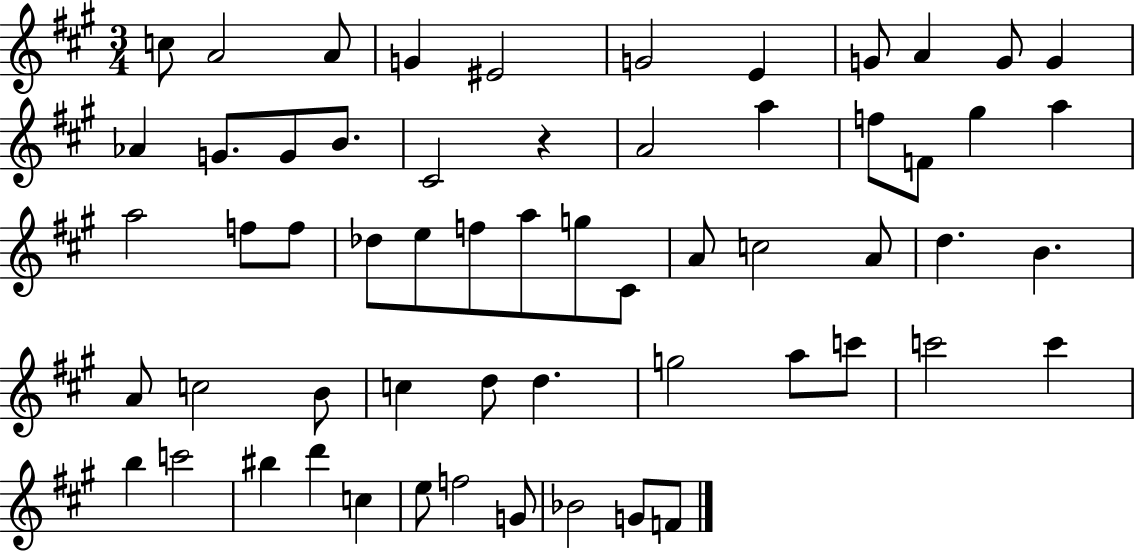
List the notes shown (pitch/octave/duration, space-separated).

C5/e A4/h A4/e G4/q E#4/h G4/h E4/q G4/e A4/q G4/e G4/q Ab4/q G4/e. G4/e B4/e. C#4/h R/q A4/h A5/q F5/e F4/e G#5/q A5/q A5/h F5/e F5/e Db5/e E5/e F5/e A5/e G5/e C#4/e A4/e C5/h A4/e D5/q. B4/q. A4/e C5/h B4/e C5/q D5/e D5/q. G5/h A5/e C6/e C6/h C6/q B5/q C6/h B#5/q D6/q C5/q E5/e F5/h G4/e Bb4/h G4/e F4/e